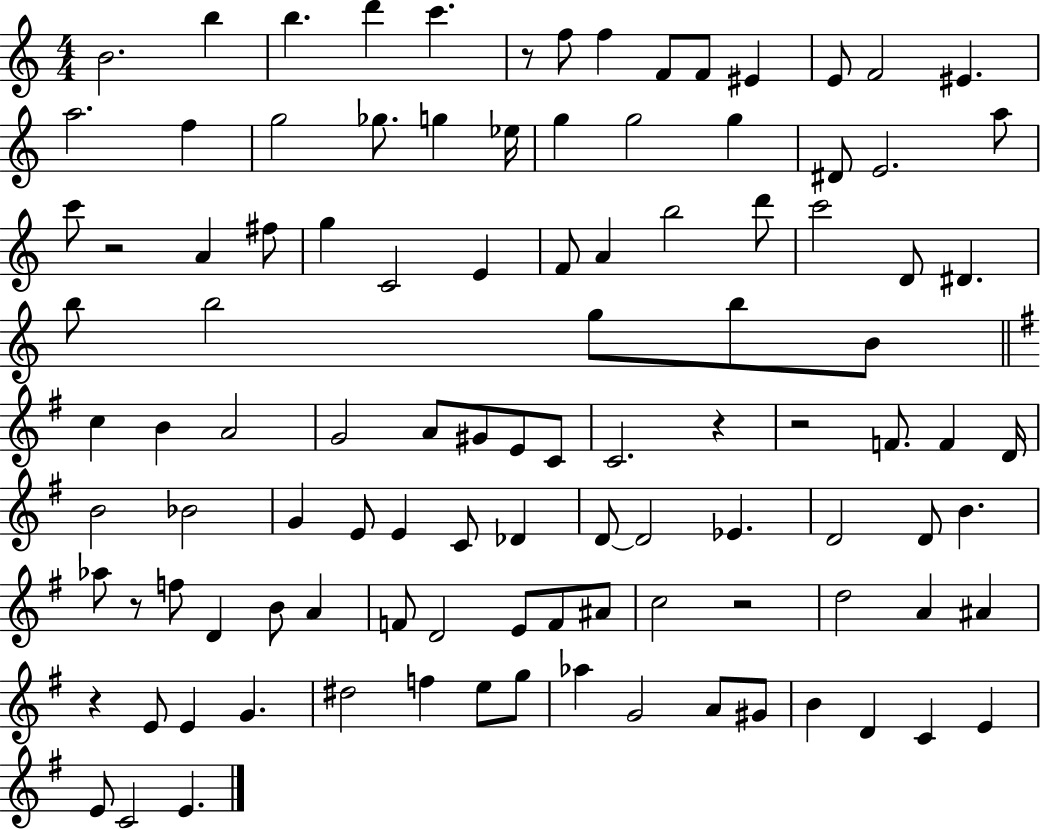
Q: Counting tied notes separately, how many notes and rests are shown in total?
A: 107